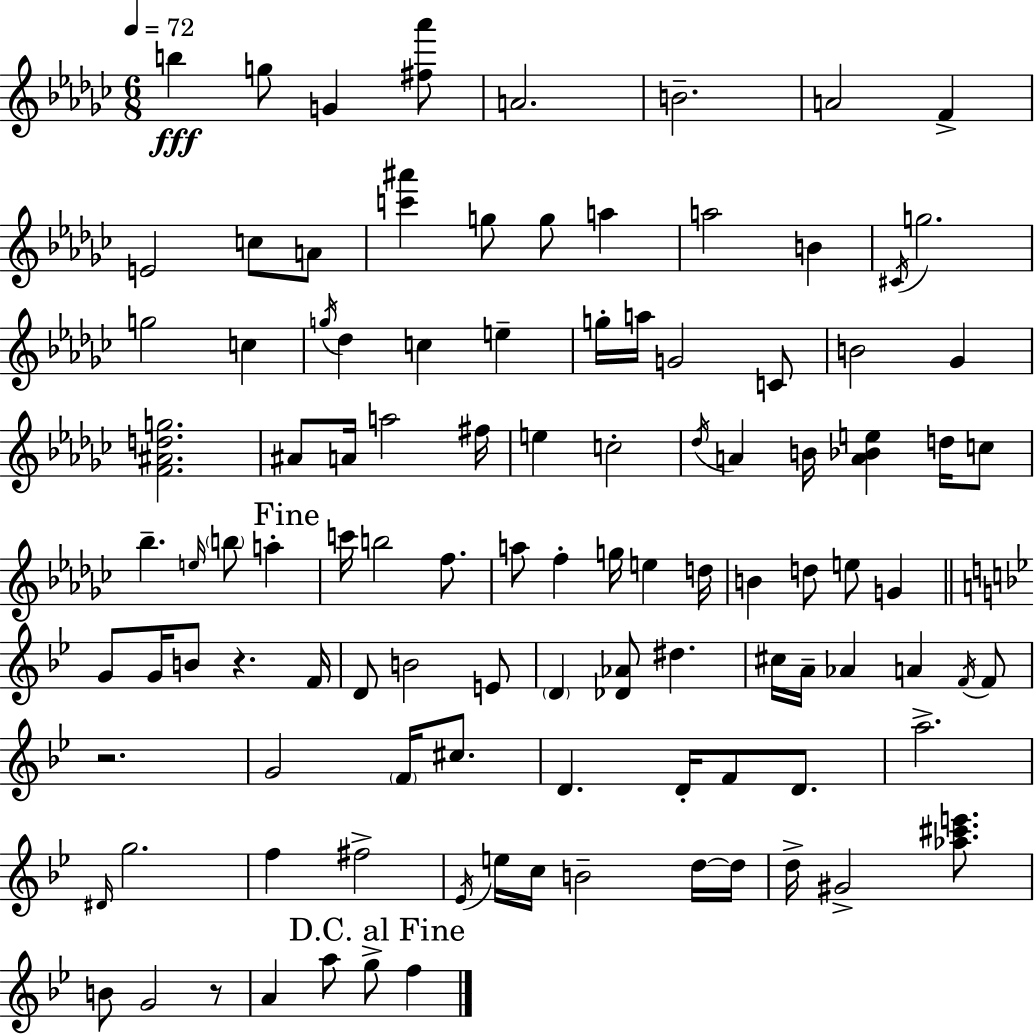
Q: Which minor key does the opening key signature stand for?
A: Eb minor